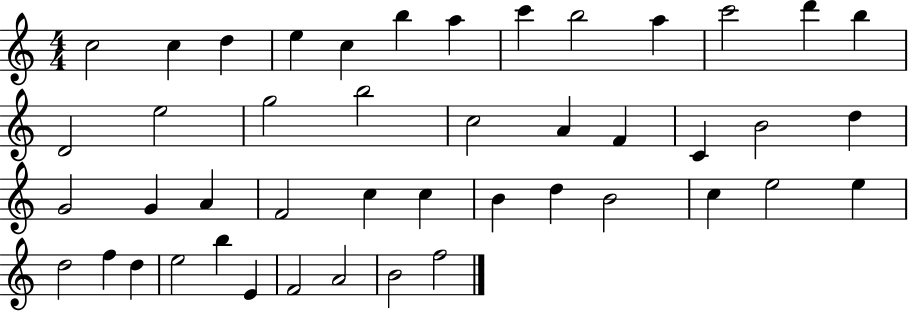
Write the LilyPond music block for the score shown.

{
  \clef treble
  \numericTimeSignature
  \time 4/4
  \key c \major
  c''2 c''4 d''4 | e''4 c''4 b''4 a''4 | c'''4 b''2 a''4 | c'''2 d'''4 b''4 | \break d'2 e''2 | g''2 b''2 | c''2 a'4 f'4 | c'4 b'2 d''4 | \break g'2 g'4 a'4 | f'2 c''4 c''4 | b'4 d''4 b'2 | c''4 e''2 e''4 | \break d''2 f''4 d''4 | e''2 b''4 e'4 | f'2 a'2 | b'2 f''2 | \break \bar "|."
}